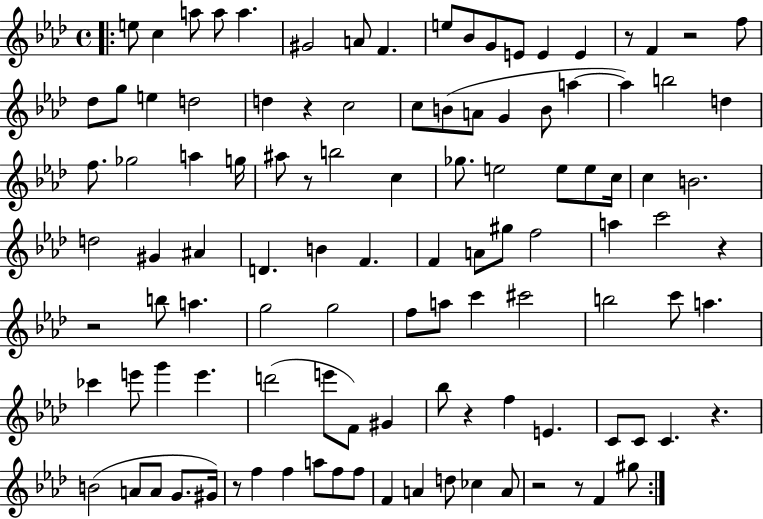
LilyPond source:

{
  \clef treble
  \time 4/4
  \defaultTimeSignature
  \key aes \major
  \repeat volta 2 { \bar ".|:" e''8 c''4 a''8 a''8 a''4. | gis'2 a'8 f'4. | e''8 bes'8 g'8 e'8 e'4 e'4 | r8 f'4 r2 f''8 | \break des''8 g''8 e''4 d''2 | d''4 r4 c''2 | c''8 b'8( a'8 g'4 b'8 a''4~ | a''4) b''2 d''4 | \break f''8. ges''2 a''4 g''16 | ais''8 r8 b''2 c''4 | ges''8. e''2 e''8 e''8 c''16 | c''4 b'2. | \break d''2 gis'4 ais'4 | d'4. b'4 f'4. | f'4 a'8 gis''8 f''2 | a''4 c'''2 r4 | \break r2 b''8 a''4. | g''2 g''2 | f''8 a''8 c'''4 cis'''2 | b''2 c'''8 a''4. | \break ces'''4 e'''8 g'''4 e'''4. | d'''2( e'''8 f'8) gis'4 | bes''8 r4 f''4 e'4. | c'8 c'8 c'4. r4. | \break b'2( a'8 a'8 g'8. gis'16) | r8 f''4 f''4 a''8 f''8 f''8 | f'4 a'4 d''8 ces''4 a'8 | r2 r8 f'4 gis''8 | \break }
}